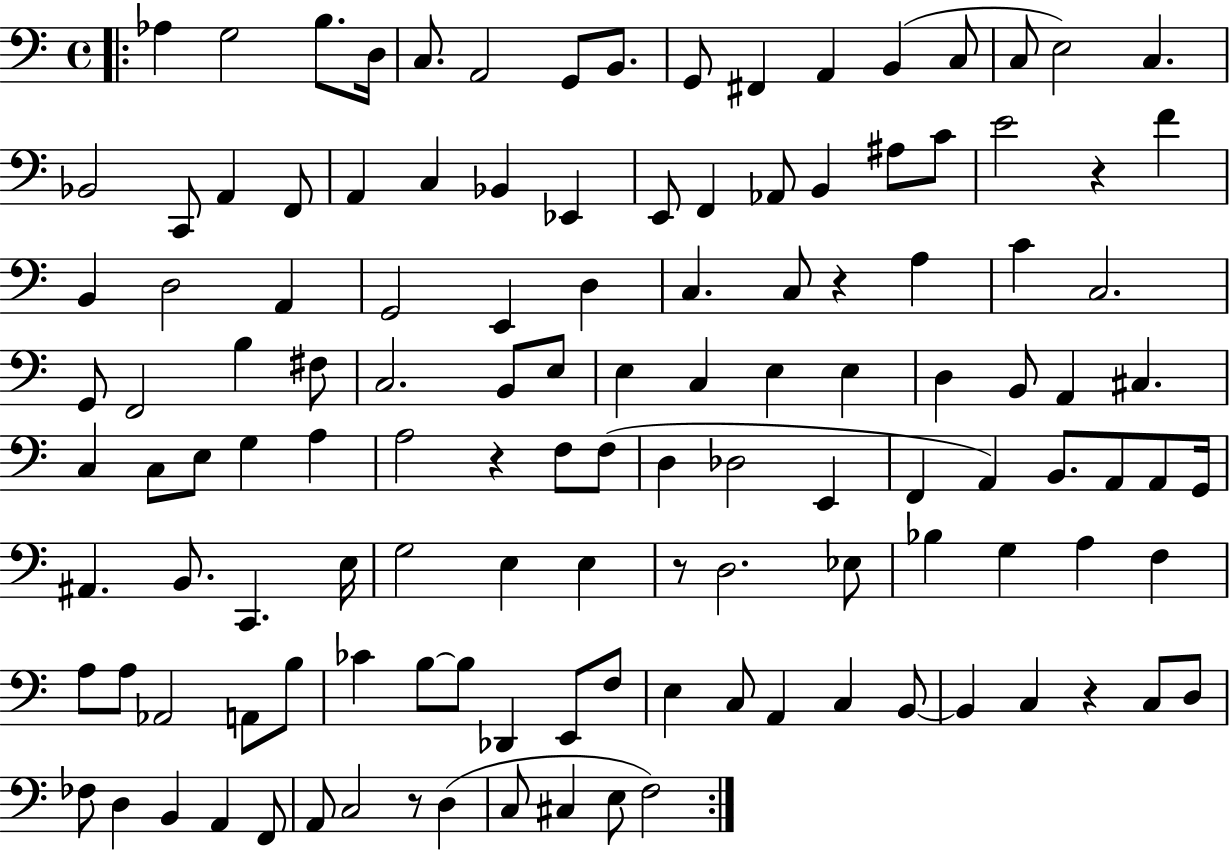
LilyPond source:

{
  \clef bass
  \time 4/4
  \defaultTimeSignature
  \key c \major
  \repeat volta 2 { \bar ".|:" aes4 g2 b8. d16 | c8. a,2 g,8 b,8. | g,8 fis,4 a,4 b,4( c8 | c8 e2) c4. | \break bes,2 c,8 a,4 f,8 | a,4 c4 bes,4 ees,4 | e,8 f,4 aes,8 b,4 ais8 c'8 | e'2 r4 f'4 | \break b,4 d2 a,4 | g,2 e,4 d4 | c4. c8 r4 a4 | c'4 c2. | \break g,8 f,2 b4 fis8 | c2. b,8 e8 | e4 c4 e4 e4 | d4 b,8 a,4 cis4. | \break c4 c8 e8 g4 a4 | a2 r4 f8 f8( | d4 des2 e,4 | f,4 a,4) b,8. a,8 a,8 g,16 | \break ais,4. b,8. c,4. e16 | g2 e4 e4 | r8 d2. ees8 | bes4 g4 a4 f4 | \break a8 a8 aes,2 a,8 b8 | ces'4 b8~ b8 des,4 e,8 f8 | e4 c8 a,4 c4 b,8~ | b,4 c4 r4 c8 d8 | \break fes8 d4 b,4 a,4 f,8 | a,8 c2 r8 d4( | c8 cis4 e8 f2) | }
}